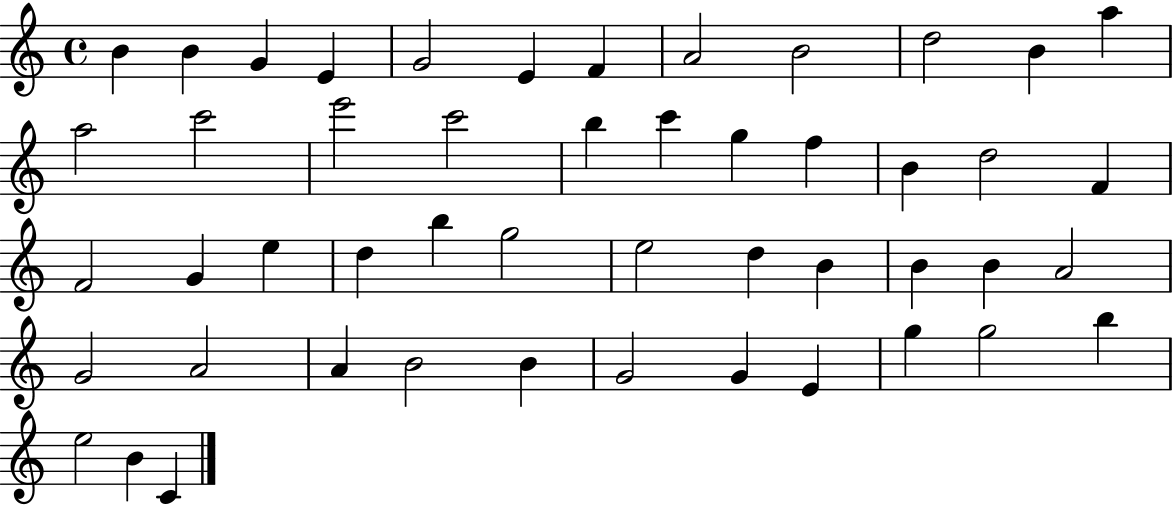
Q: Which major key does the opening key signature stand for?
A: C major